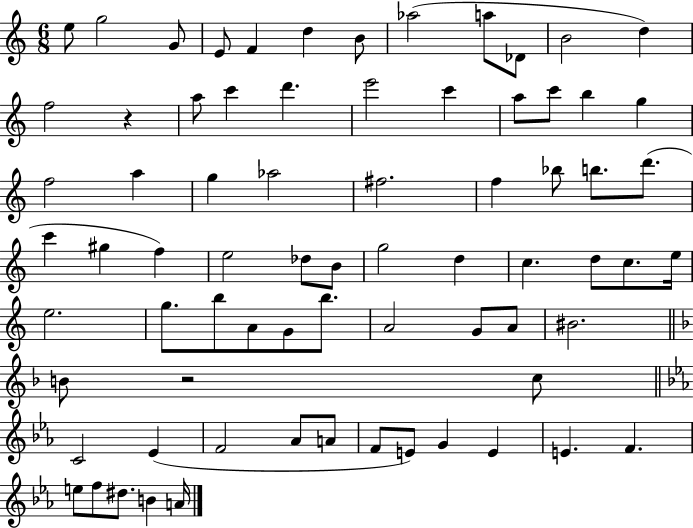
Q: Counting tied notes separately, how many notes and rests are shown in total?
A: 73